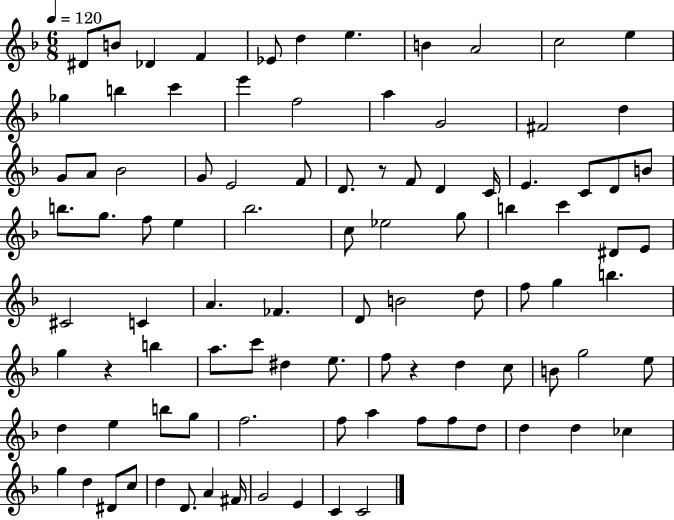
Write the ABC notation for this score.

X:1
T:
M:6/8
L:1/8
Q:1/4=120
K:F
^D =B _D2 F2 | _E d2 =e3 | =B2 A4 | c4 e2 |
_g2 =b2 c'2 | e'2 f4 | a2 G4 | ^F4 d2 |
G A B4 | G E4 F | D3/2 z F D2 C/2 | E3 C D =B |
=b3/2 g3/2 f e2 | b6 | c _e4 g | =b2 c'2 ^D E |
^C4 =C2 | A3 _F3 | D =B4 d | f g2 =b3 |
g2 z2 =b2 | a3/2 c' ^d2 e3/2 | f z2 d2 c | =B g4 e |
d2 e2 =b g | f6 | f a2 f f d | d2 d2 _c2 |
g2 d2 ^D c | d2 D3/2 A2 ^F/2 | G4 E2 | C2 C4 |]